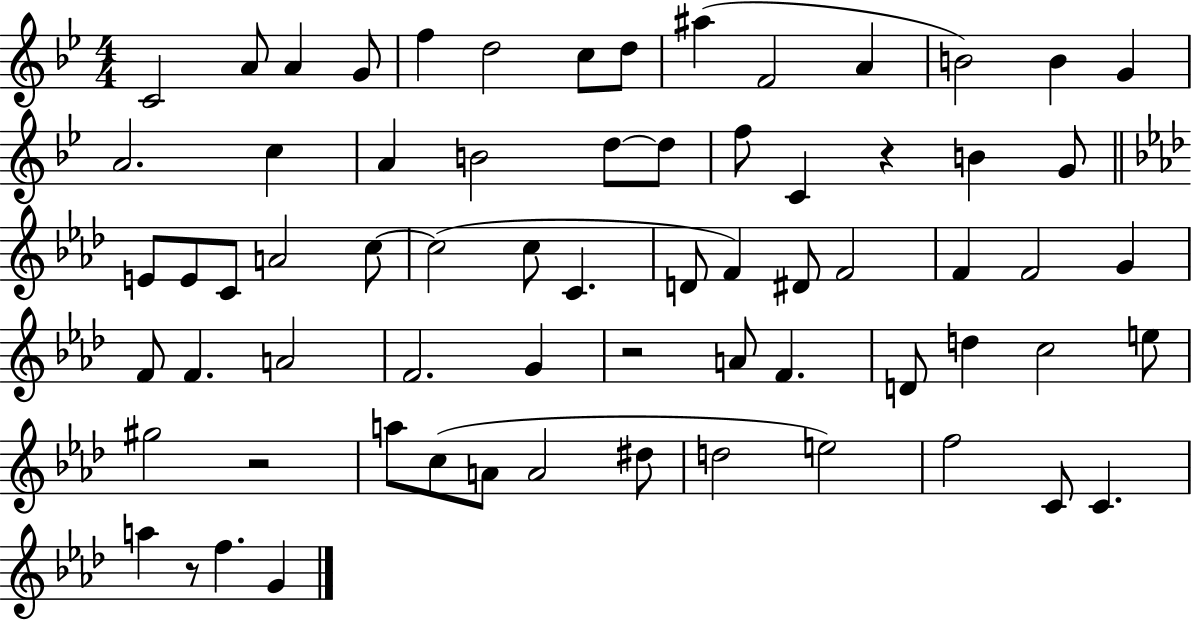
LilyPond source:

{
  \clef treble
  \numericTimeSignature
  \time 4/4
  \key bes \major
  c'2 a'8 a'4 g'8 | f''4 d''2 c''8 d''8 | ais''4( f'2 a'4 | b'2) b'4 g'4 | \break a'2. c''4 | a'4 b'2 d''8~ d''8 | f''8 c'4 r4 b'4 g'8 | \bar "||" \break \key aes \major e'8 e'8 c'8 a'2 c''8~ | c''2( c''8 c'4. | d'8 f'4) dis'8 f'2 | f'4 f'2 g'4 | \break f'8 f'4. a'2 | f'2. g'4 | r2 a'8 f'4. | d'8 d''4 c''2 e''8 | \break gis''2 r2 | a''8 c''8( a'8 a'2 dis''8 | d''2 e''2) | f''2 c'8 c'4. | \break a''4 r8 f''4. g'4 | \bar "|."
}